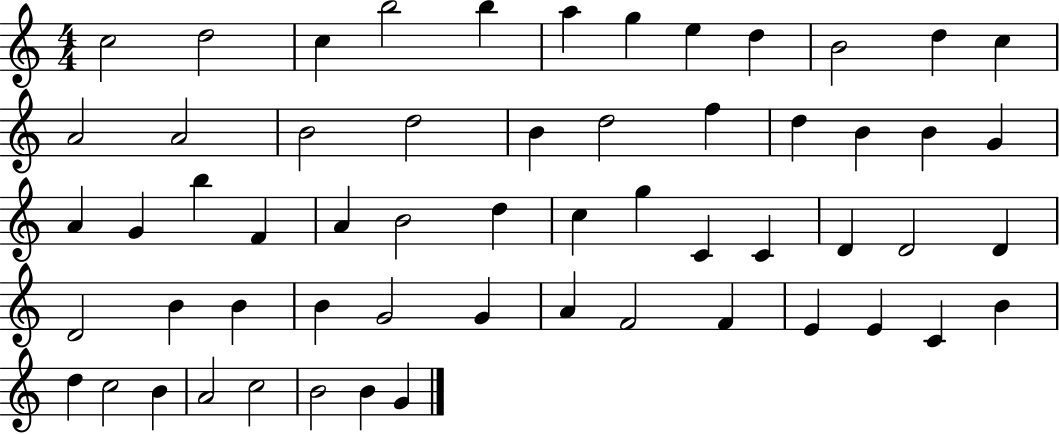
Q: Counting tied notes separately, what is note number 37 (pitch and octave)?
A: D4